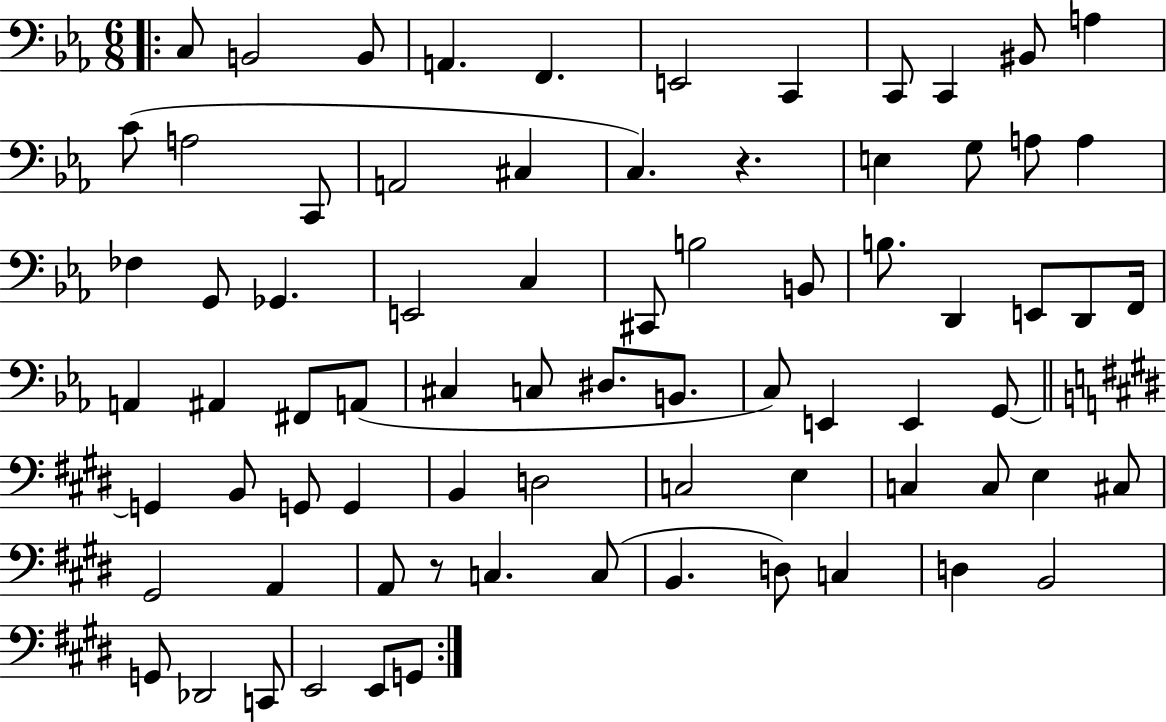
X:1
T:
M:6/8
L:1/8
K:Eb clef=bass
|: C, =B,,4 =B,, | =A,,3 F,,3 | =E,,4 C,,2 | C,, C,,2 ^B,, =A,2 |
(C =A,4 C,, | =A,,4 ^C,2 | C,3) z3 | =E,2 G, =A, =A,2 |
_F,2 G,, _G,,3 | =E,,4 C,2 | ^C,, =B,4 =B,, | =B,3/2 D,,2 =E,, D,, F,,/2 |
=A,,2 ^A,,2 ^F,, (=A,, | ^C,2 =C, ^D,3/2 =B,,3/2 | C,) =E,,2 =E,,2 G,,- ||
K:E clef=bass
=G,,2 B,, =G,, =G,,2 | B,,2 =D,4 | =C,4 E,2 | =C,2 =C, E,2 ^C, |
G,,4 A,,2 | A,, z =C,3 (=C, | B,,3 =D,) =C,2 | =D,2 B,,4 |
=G,, _D,,4 =C,, | E,,4 E,, =G,, :|